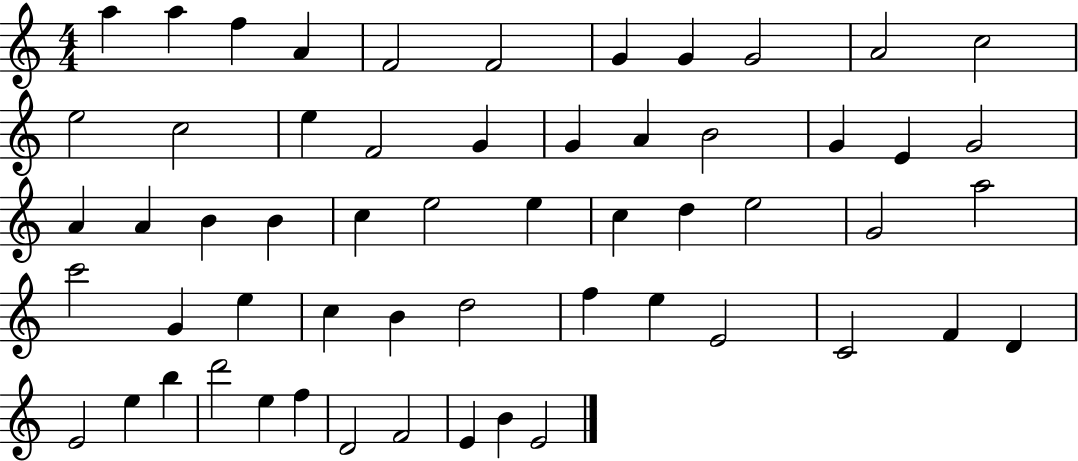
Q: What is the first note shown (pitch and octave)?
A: A5